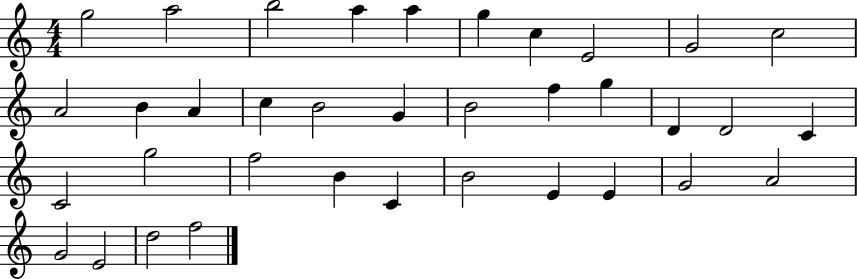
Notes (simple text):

G5/h A5/h B5/h A5/q A5/q G5/q C5/q E4/h G4/h C5/h A4/h B4/q A4/q C5/q B4/h G4/q B4/h F5/q G5/q D4/q D4/h C4/q C4/h G5/h F5/h B4/q C4/q B4/h E4/q E4/q G4/h A4/h G4/h E4/h D5/h F5/h